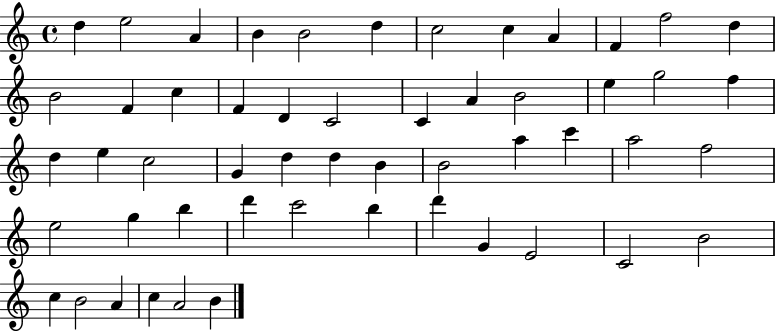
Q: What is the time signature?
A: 4/4